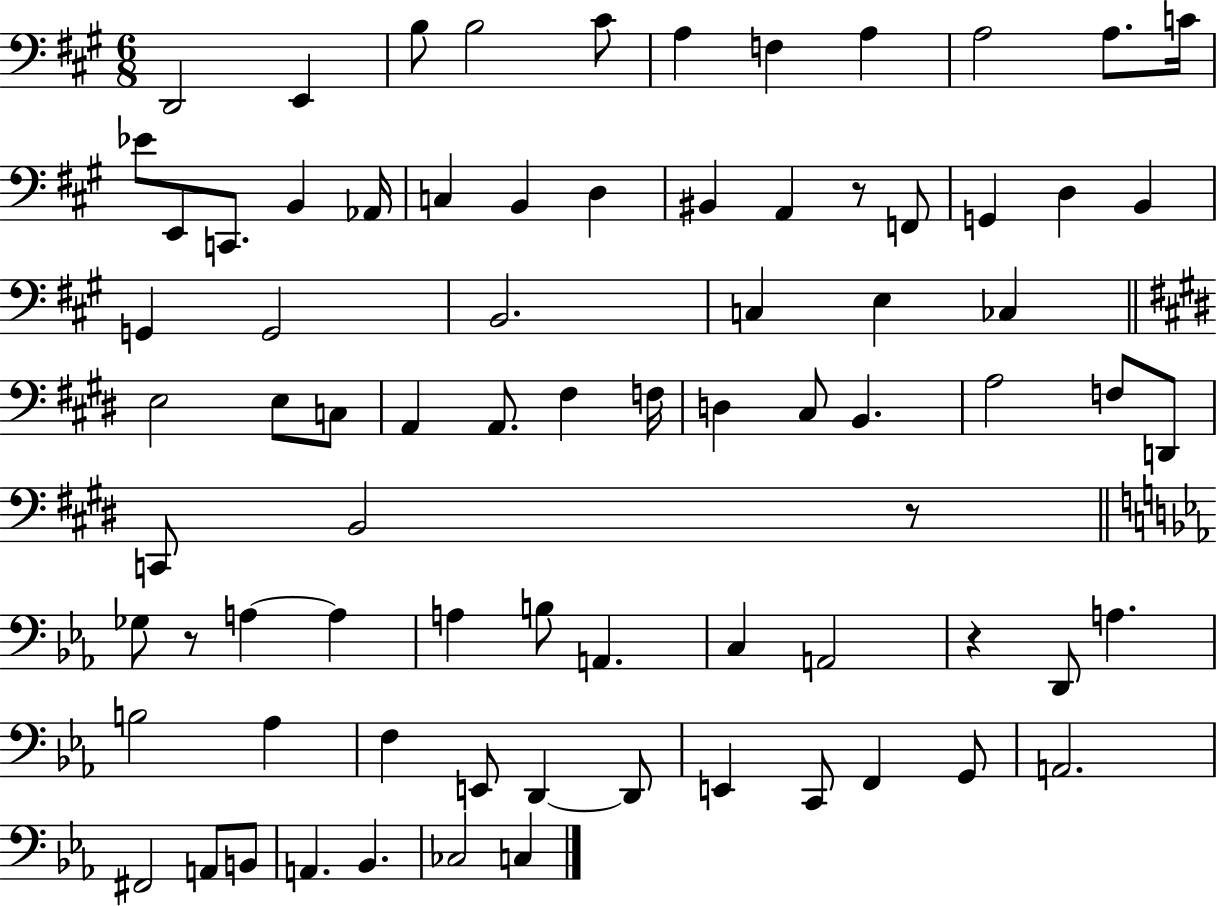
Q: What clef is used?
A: bass